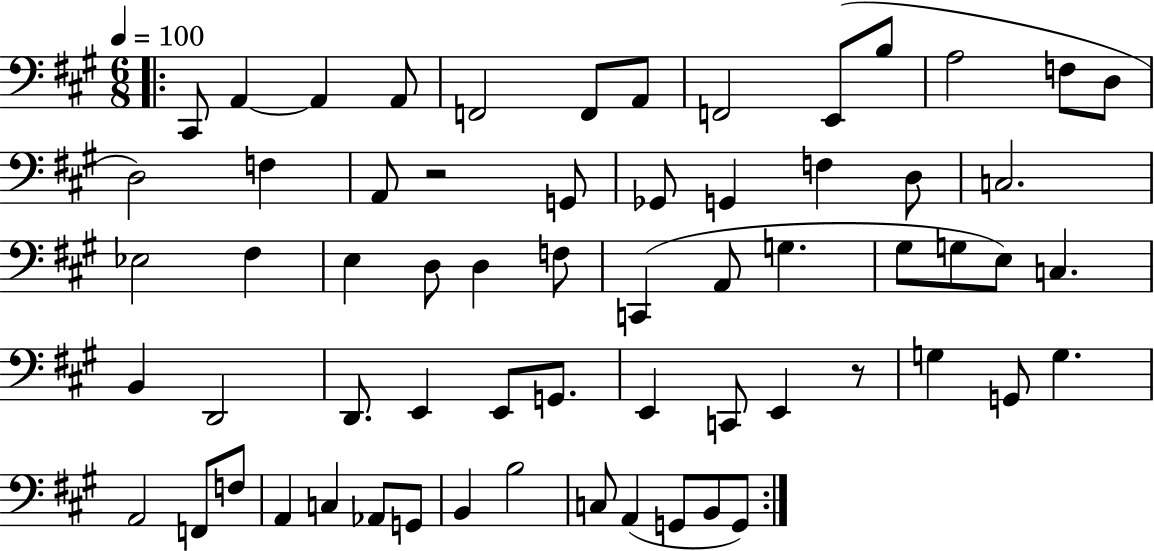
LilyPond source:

{
  \clef bass
  \numericTimeSignature
  \time 6/8
  \key a \major
  \tempo 4 = 100
  \repeat volta 2 { \bar ".|:" cis,8 a,4~ a,4 a,8 | f,2 f,8 a,8 | f,2 e,8( b8 | a2 f8 d8 | \break d2) f4 | a,8 r2 g,8 | ges,8 g,4 f4 d8 | c2. | \break ees2 fis4 | e4 d8 d4 f8 | c,4( a,8 g4. | gis8 g8 e8) c4. | \break b,4 d,2 | d,8. e,4 e,8 g,8. | e,4 c,8 e,4 r8 | g4 g,8 g4. | \break a,2 f,8 f8 | a,4 c4 aes,8 g,8 | b,4 b2 | c8 a,4( g,8 b,8 g,8) | \break }
}